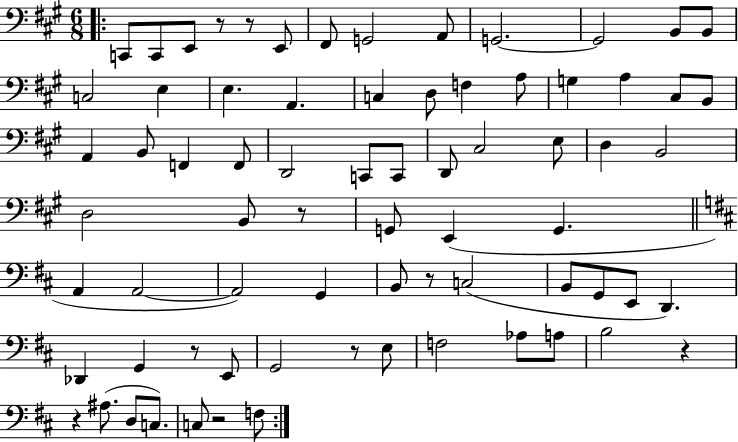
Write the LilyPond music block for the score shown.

{
  \clef bass
  \numericTimeSignature
  \time 6/8
  \key a \major
  \repeat volta 2 { \bar ".|:" c,8 c,8 e,8 r8 r8 e,8 | fis,8 g,2 a,8 | g,2.~ | g,2 b,8 b,8 | \break c2 e4 | e4. a,4. | c4 d8 f4 a8 | g4 a4 cis8 b,8 | \break a,4 b,8 f,4 f,8 | d,2 c,8 c,8 | d,8 cis2 e8 | d4 b,2 | \break d2 b,8 r8 | g,8 e,4( g,4. | \bar "||" \break \key d \major a,4 a,2~ | a,2) g,4 | b,8 r8 c2( | b,8 g,8 e,8 d,4.) | \break des,4 g,4 r8 e,8 | g,2 r8 e8 | f2 aes8 a8 | b2 r4 | \break r4 ais8.( d8 c8.) | c8 r2 f8 | }
}